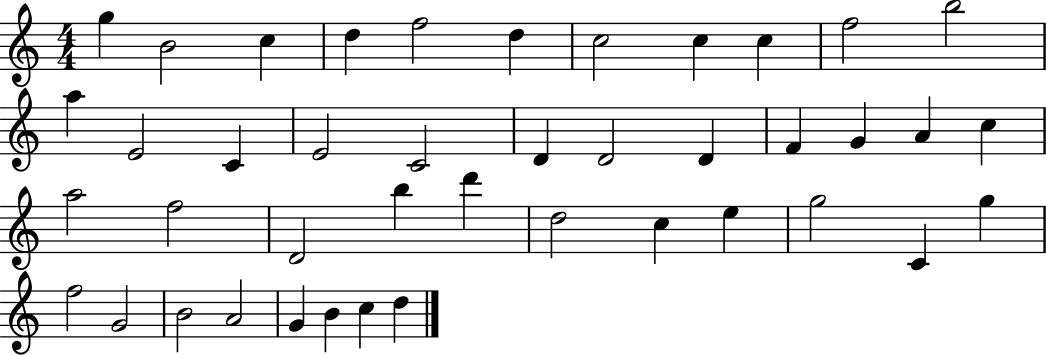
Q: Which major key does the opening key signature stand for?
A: C major